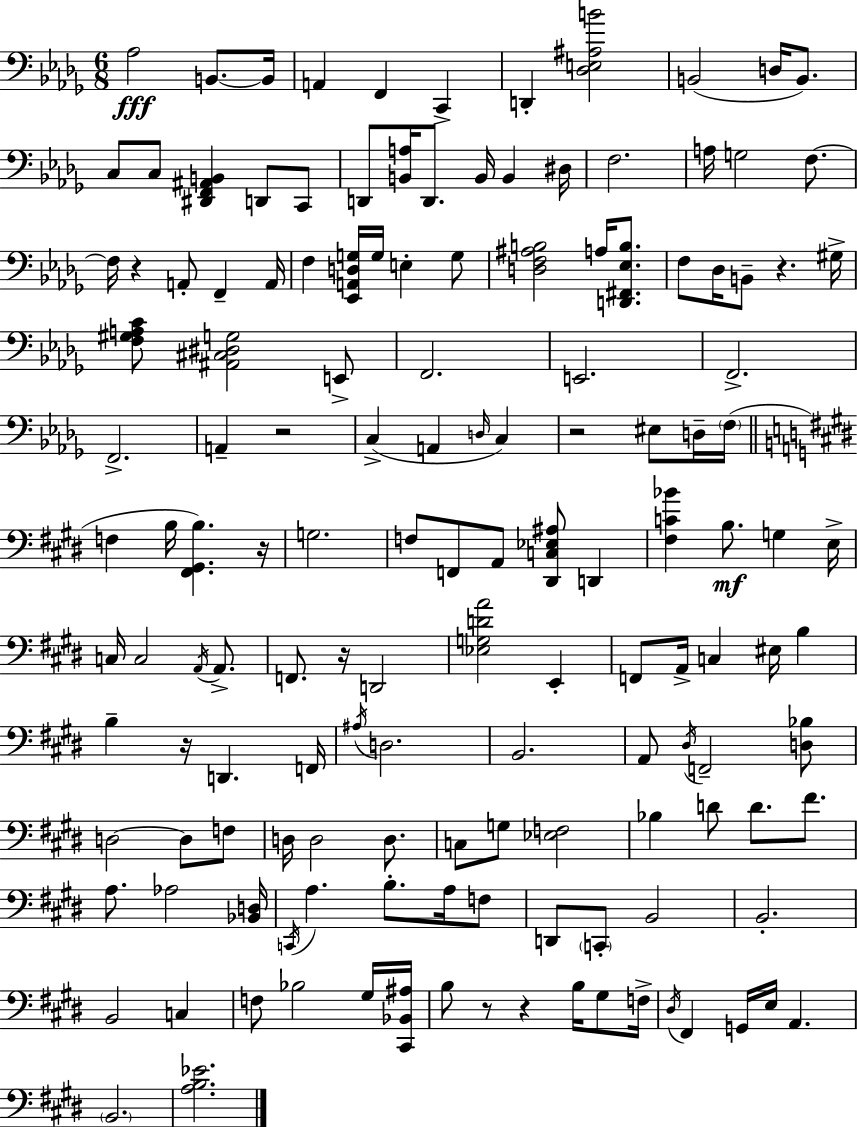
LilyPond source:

{
  \clef bass
  \numericTimeSignature
  \time 6/8
  \key bes \minor
  aes2\fff b,8.~ b,16 | a,4 f,4 c,4-> | d,4-. <des e ais b'>2 | b,2( d16 b,8.) | \break c8 c8 <dis, f, ais, b,>4 d,8 c,8 | d,8 <b, a>16 d,8. b,16 b,4 dis16 | f2. | a16 g2 f8.~ | \break f16 r4 a,8-. f,4-- a,16 | f4 <ees, a, d g>16 g16 e4-. g8 | <d f ais b>2 a16 <d, fis, ees b>8. | f8 des16 b,8-- r4. gis16-> | \break <f gis a c'>8 <ais, cis dis g>2 e,8-> | f,2. | e,2. | f,2.-> | \break f,2.-> | a,4-- r2 | c4->( a,4 \grace { d16 }) c4 | r2 eis8 d16-- \parenthesize f16( | \break \bar "||" \break \key e \major f4 b16 <fis, gis, b>4.) r16 | g2. | f8 f,8 a,8 <dis, c ees ais>8 d,4 | <fis c' bes'>4 b8.\mf g4 e16-> | \break c16 c2 \acciaccatura { a,16 } a,8.-> | f,8. r16 d,2 | <ees g d' a'>2 e,4-. | f,8 a,16-> c4 eis16 b4 | \break b4-- r16 d,4. f,16 | \acciaccatura { ais16 } d2. | b,2. | a,8 \acciaccatura { dis16 } f,2-- <d bes>8 | \break d2~ d8 f8 | d16 d2 d8. | c8 g8 <ees f>2 | bes4 d'8 d'8. fis'8. | \break a8. aes2 <bes, d>16 | \acciaccatura { c,16 } a4. b8.-. a16 f8 | d,8 \parenthesize c,8-. b,2 | b,2.-. | \break b,2 c4 | f8 bes2 gis16 <cis, bes, ais>16 | b8 r8 r4 b16 gis8 f16-> | \acciaccatura { dis16 } fis,4 g,16 e16 a,4. | \break \parenthesize b,2. | <a b ees'>2. | \bar "|."
}